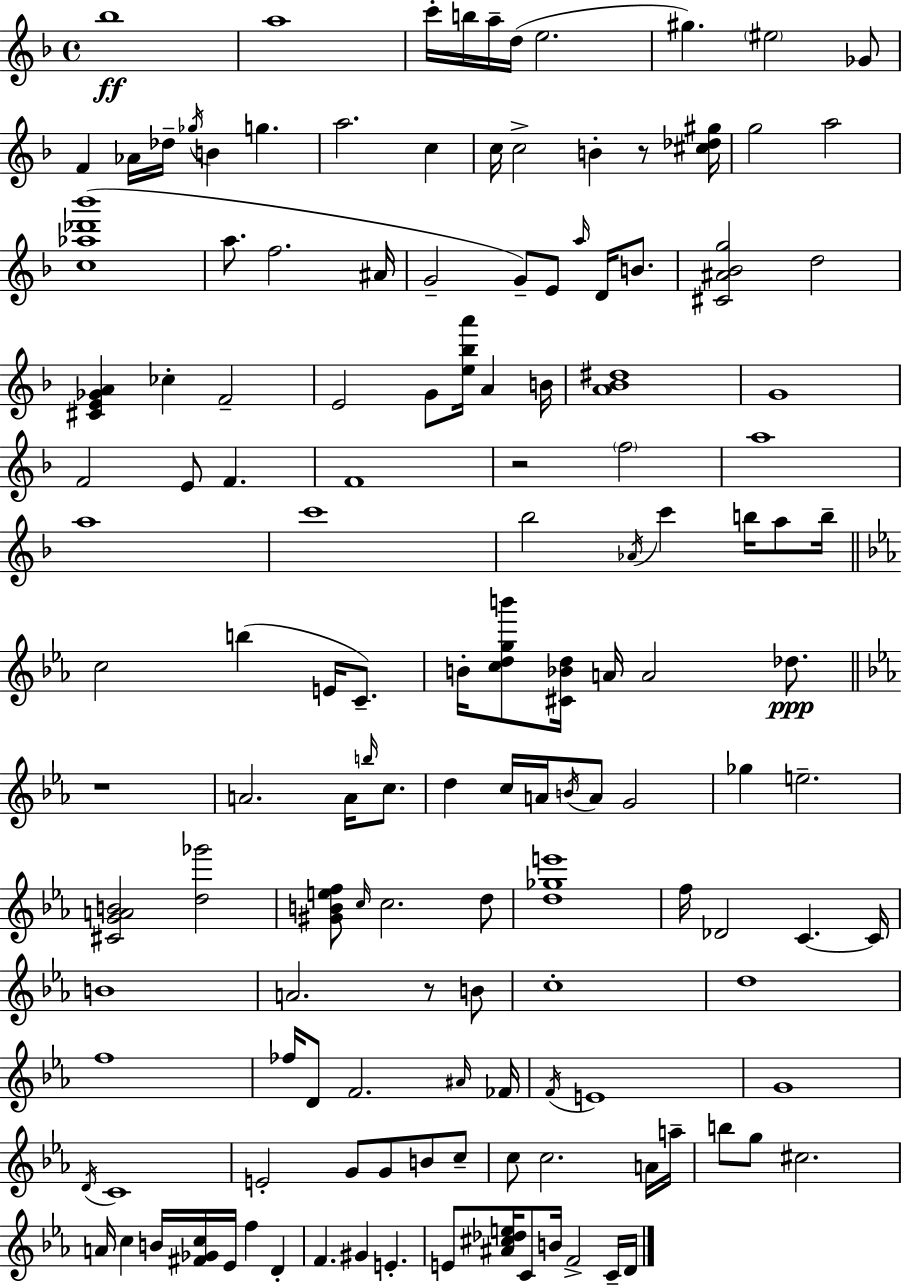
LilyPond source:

{
  \clef treble
  \time 4/4
  \defaultTimeSignature
  \key d \minor
  bes''1\ff | a''1 | c'''16-. b''16 a''16-- d''16( e''2. | gis''4.) \parenthesize eis''2 ges'8 | \break f'4 aes'16 des''16-- \acciaccatura { ges''16 } b'4 g''4. | a''2. c''4 | c''16 c''2-> b'4-. r8 <cis'' des'' gis''>16 | g''2 a''2 | \break <c'' aes'' des''' bes'''>1( | a''8. f''2. ais'16 | g'2-- g'8--) e'8 \grace { a''16 } d'16 b'8. | <cis' ais' bes' g''>2 d''2 | \break <cis' e' ges' a'>4 ces''4-. f'2-- | e'2 g'8 <e'' bes'' a'''>16 a'4 b'16 | <a' bes' dis''>1 | g'1 | \break f'2 e'8 f'4. | f'1 | r2 \parenthesize f''2 | a''1 | \break a''1 | c'''1 | bes''2 \acciaccatura { aes'16 } c'''4 b''16 a''8 b''16-- | \bar "||" \break \key ees \major c''2 b''4( e'16 c'8.--) | b'16-. <c'' d'' g'' b'''>8 <cis' bes' d''>16 a'16 a'2 des''8.\ppp | \bar "||" \break \key ees \major r1 | a'2. a'16 \grace { b''16 } c''8. | d''4 c''16 a'16 \acciaccatura { b'16 } a'8 g'2 | ges''4 e''2.-- | \break <cis' g' a' b'>2 <d'' ges'''>2 | <gis' b' e'' f''>8 \grace { c''16 } c''2. d''8 | <d'' ges'' e'''>1 | f''16 des'2 c'4.~ c'16 | \break b'1 | a'2. r8 b'8 | c''1-. | d''1 | \break f''1 | fes''16 d'8 f'2. \grace { ais'16 } fes'16 | \acciaccatura { f'16 } e'1 | g'1 | \break \acciaccatura { d'16 } c'1 | e'2-. g'8 g'8 b'8 c''8-- | c''8 c''2. a'16 a''16-- | b''8 g''8 cis''2. | \break a'16 c''4 b'16 <fis' ges' c''>16 ees'16 f''4 d'4-. | f'4. gis'4 e'4.-. | e'8 <ais' cis'' des'' e''>16 c'8 b'16 f'2-> c'16-- d'16 | \bar "|."
}